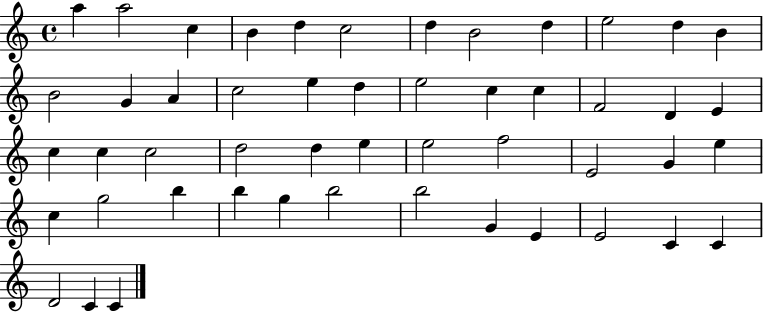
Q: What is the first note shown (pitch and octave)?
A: A5